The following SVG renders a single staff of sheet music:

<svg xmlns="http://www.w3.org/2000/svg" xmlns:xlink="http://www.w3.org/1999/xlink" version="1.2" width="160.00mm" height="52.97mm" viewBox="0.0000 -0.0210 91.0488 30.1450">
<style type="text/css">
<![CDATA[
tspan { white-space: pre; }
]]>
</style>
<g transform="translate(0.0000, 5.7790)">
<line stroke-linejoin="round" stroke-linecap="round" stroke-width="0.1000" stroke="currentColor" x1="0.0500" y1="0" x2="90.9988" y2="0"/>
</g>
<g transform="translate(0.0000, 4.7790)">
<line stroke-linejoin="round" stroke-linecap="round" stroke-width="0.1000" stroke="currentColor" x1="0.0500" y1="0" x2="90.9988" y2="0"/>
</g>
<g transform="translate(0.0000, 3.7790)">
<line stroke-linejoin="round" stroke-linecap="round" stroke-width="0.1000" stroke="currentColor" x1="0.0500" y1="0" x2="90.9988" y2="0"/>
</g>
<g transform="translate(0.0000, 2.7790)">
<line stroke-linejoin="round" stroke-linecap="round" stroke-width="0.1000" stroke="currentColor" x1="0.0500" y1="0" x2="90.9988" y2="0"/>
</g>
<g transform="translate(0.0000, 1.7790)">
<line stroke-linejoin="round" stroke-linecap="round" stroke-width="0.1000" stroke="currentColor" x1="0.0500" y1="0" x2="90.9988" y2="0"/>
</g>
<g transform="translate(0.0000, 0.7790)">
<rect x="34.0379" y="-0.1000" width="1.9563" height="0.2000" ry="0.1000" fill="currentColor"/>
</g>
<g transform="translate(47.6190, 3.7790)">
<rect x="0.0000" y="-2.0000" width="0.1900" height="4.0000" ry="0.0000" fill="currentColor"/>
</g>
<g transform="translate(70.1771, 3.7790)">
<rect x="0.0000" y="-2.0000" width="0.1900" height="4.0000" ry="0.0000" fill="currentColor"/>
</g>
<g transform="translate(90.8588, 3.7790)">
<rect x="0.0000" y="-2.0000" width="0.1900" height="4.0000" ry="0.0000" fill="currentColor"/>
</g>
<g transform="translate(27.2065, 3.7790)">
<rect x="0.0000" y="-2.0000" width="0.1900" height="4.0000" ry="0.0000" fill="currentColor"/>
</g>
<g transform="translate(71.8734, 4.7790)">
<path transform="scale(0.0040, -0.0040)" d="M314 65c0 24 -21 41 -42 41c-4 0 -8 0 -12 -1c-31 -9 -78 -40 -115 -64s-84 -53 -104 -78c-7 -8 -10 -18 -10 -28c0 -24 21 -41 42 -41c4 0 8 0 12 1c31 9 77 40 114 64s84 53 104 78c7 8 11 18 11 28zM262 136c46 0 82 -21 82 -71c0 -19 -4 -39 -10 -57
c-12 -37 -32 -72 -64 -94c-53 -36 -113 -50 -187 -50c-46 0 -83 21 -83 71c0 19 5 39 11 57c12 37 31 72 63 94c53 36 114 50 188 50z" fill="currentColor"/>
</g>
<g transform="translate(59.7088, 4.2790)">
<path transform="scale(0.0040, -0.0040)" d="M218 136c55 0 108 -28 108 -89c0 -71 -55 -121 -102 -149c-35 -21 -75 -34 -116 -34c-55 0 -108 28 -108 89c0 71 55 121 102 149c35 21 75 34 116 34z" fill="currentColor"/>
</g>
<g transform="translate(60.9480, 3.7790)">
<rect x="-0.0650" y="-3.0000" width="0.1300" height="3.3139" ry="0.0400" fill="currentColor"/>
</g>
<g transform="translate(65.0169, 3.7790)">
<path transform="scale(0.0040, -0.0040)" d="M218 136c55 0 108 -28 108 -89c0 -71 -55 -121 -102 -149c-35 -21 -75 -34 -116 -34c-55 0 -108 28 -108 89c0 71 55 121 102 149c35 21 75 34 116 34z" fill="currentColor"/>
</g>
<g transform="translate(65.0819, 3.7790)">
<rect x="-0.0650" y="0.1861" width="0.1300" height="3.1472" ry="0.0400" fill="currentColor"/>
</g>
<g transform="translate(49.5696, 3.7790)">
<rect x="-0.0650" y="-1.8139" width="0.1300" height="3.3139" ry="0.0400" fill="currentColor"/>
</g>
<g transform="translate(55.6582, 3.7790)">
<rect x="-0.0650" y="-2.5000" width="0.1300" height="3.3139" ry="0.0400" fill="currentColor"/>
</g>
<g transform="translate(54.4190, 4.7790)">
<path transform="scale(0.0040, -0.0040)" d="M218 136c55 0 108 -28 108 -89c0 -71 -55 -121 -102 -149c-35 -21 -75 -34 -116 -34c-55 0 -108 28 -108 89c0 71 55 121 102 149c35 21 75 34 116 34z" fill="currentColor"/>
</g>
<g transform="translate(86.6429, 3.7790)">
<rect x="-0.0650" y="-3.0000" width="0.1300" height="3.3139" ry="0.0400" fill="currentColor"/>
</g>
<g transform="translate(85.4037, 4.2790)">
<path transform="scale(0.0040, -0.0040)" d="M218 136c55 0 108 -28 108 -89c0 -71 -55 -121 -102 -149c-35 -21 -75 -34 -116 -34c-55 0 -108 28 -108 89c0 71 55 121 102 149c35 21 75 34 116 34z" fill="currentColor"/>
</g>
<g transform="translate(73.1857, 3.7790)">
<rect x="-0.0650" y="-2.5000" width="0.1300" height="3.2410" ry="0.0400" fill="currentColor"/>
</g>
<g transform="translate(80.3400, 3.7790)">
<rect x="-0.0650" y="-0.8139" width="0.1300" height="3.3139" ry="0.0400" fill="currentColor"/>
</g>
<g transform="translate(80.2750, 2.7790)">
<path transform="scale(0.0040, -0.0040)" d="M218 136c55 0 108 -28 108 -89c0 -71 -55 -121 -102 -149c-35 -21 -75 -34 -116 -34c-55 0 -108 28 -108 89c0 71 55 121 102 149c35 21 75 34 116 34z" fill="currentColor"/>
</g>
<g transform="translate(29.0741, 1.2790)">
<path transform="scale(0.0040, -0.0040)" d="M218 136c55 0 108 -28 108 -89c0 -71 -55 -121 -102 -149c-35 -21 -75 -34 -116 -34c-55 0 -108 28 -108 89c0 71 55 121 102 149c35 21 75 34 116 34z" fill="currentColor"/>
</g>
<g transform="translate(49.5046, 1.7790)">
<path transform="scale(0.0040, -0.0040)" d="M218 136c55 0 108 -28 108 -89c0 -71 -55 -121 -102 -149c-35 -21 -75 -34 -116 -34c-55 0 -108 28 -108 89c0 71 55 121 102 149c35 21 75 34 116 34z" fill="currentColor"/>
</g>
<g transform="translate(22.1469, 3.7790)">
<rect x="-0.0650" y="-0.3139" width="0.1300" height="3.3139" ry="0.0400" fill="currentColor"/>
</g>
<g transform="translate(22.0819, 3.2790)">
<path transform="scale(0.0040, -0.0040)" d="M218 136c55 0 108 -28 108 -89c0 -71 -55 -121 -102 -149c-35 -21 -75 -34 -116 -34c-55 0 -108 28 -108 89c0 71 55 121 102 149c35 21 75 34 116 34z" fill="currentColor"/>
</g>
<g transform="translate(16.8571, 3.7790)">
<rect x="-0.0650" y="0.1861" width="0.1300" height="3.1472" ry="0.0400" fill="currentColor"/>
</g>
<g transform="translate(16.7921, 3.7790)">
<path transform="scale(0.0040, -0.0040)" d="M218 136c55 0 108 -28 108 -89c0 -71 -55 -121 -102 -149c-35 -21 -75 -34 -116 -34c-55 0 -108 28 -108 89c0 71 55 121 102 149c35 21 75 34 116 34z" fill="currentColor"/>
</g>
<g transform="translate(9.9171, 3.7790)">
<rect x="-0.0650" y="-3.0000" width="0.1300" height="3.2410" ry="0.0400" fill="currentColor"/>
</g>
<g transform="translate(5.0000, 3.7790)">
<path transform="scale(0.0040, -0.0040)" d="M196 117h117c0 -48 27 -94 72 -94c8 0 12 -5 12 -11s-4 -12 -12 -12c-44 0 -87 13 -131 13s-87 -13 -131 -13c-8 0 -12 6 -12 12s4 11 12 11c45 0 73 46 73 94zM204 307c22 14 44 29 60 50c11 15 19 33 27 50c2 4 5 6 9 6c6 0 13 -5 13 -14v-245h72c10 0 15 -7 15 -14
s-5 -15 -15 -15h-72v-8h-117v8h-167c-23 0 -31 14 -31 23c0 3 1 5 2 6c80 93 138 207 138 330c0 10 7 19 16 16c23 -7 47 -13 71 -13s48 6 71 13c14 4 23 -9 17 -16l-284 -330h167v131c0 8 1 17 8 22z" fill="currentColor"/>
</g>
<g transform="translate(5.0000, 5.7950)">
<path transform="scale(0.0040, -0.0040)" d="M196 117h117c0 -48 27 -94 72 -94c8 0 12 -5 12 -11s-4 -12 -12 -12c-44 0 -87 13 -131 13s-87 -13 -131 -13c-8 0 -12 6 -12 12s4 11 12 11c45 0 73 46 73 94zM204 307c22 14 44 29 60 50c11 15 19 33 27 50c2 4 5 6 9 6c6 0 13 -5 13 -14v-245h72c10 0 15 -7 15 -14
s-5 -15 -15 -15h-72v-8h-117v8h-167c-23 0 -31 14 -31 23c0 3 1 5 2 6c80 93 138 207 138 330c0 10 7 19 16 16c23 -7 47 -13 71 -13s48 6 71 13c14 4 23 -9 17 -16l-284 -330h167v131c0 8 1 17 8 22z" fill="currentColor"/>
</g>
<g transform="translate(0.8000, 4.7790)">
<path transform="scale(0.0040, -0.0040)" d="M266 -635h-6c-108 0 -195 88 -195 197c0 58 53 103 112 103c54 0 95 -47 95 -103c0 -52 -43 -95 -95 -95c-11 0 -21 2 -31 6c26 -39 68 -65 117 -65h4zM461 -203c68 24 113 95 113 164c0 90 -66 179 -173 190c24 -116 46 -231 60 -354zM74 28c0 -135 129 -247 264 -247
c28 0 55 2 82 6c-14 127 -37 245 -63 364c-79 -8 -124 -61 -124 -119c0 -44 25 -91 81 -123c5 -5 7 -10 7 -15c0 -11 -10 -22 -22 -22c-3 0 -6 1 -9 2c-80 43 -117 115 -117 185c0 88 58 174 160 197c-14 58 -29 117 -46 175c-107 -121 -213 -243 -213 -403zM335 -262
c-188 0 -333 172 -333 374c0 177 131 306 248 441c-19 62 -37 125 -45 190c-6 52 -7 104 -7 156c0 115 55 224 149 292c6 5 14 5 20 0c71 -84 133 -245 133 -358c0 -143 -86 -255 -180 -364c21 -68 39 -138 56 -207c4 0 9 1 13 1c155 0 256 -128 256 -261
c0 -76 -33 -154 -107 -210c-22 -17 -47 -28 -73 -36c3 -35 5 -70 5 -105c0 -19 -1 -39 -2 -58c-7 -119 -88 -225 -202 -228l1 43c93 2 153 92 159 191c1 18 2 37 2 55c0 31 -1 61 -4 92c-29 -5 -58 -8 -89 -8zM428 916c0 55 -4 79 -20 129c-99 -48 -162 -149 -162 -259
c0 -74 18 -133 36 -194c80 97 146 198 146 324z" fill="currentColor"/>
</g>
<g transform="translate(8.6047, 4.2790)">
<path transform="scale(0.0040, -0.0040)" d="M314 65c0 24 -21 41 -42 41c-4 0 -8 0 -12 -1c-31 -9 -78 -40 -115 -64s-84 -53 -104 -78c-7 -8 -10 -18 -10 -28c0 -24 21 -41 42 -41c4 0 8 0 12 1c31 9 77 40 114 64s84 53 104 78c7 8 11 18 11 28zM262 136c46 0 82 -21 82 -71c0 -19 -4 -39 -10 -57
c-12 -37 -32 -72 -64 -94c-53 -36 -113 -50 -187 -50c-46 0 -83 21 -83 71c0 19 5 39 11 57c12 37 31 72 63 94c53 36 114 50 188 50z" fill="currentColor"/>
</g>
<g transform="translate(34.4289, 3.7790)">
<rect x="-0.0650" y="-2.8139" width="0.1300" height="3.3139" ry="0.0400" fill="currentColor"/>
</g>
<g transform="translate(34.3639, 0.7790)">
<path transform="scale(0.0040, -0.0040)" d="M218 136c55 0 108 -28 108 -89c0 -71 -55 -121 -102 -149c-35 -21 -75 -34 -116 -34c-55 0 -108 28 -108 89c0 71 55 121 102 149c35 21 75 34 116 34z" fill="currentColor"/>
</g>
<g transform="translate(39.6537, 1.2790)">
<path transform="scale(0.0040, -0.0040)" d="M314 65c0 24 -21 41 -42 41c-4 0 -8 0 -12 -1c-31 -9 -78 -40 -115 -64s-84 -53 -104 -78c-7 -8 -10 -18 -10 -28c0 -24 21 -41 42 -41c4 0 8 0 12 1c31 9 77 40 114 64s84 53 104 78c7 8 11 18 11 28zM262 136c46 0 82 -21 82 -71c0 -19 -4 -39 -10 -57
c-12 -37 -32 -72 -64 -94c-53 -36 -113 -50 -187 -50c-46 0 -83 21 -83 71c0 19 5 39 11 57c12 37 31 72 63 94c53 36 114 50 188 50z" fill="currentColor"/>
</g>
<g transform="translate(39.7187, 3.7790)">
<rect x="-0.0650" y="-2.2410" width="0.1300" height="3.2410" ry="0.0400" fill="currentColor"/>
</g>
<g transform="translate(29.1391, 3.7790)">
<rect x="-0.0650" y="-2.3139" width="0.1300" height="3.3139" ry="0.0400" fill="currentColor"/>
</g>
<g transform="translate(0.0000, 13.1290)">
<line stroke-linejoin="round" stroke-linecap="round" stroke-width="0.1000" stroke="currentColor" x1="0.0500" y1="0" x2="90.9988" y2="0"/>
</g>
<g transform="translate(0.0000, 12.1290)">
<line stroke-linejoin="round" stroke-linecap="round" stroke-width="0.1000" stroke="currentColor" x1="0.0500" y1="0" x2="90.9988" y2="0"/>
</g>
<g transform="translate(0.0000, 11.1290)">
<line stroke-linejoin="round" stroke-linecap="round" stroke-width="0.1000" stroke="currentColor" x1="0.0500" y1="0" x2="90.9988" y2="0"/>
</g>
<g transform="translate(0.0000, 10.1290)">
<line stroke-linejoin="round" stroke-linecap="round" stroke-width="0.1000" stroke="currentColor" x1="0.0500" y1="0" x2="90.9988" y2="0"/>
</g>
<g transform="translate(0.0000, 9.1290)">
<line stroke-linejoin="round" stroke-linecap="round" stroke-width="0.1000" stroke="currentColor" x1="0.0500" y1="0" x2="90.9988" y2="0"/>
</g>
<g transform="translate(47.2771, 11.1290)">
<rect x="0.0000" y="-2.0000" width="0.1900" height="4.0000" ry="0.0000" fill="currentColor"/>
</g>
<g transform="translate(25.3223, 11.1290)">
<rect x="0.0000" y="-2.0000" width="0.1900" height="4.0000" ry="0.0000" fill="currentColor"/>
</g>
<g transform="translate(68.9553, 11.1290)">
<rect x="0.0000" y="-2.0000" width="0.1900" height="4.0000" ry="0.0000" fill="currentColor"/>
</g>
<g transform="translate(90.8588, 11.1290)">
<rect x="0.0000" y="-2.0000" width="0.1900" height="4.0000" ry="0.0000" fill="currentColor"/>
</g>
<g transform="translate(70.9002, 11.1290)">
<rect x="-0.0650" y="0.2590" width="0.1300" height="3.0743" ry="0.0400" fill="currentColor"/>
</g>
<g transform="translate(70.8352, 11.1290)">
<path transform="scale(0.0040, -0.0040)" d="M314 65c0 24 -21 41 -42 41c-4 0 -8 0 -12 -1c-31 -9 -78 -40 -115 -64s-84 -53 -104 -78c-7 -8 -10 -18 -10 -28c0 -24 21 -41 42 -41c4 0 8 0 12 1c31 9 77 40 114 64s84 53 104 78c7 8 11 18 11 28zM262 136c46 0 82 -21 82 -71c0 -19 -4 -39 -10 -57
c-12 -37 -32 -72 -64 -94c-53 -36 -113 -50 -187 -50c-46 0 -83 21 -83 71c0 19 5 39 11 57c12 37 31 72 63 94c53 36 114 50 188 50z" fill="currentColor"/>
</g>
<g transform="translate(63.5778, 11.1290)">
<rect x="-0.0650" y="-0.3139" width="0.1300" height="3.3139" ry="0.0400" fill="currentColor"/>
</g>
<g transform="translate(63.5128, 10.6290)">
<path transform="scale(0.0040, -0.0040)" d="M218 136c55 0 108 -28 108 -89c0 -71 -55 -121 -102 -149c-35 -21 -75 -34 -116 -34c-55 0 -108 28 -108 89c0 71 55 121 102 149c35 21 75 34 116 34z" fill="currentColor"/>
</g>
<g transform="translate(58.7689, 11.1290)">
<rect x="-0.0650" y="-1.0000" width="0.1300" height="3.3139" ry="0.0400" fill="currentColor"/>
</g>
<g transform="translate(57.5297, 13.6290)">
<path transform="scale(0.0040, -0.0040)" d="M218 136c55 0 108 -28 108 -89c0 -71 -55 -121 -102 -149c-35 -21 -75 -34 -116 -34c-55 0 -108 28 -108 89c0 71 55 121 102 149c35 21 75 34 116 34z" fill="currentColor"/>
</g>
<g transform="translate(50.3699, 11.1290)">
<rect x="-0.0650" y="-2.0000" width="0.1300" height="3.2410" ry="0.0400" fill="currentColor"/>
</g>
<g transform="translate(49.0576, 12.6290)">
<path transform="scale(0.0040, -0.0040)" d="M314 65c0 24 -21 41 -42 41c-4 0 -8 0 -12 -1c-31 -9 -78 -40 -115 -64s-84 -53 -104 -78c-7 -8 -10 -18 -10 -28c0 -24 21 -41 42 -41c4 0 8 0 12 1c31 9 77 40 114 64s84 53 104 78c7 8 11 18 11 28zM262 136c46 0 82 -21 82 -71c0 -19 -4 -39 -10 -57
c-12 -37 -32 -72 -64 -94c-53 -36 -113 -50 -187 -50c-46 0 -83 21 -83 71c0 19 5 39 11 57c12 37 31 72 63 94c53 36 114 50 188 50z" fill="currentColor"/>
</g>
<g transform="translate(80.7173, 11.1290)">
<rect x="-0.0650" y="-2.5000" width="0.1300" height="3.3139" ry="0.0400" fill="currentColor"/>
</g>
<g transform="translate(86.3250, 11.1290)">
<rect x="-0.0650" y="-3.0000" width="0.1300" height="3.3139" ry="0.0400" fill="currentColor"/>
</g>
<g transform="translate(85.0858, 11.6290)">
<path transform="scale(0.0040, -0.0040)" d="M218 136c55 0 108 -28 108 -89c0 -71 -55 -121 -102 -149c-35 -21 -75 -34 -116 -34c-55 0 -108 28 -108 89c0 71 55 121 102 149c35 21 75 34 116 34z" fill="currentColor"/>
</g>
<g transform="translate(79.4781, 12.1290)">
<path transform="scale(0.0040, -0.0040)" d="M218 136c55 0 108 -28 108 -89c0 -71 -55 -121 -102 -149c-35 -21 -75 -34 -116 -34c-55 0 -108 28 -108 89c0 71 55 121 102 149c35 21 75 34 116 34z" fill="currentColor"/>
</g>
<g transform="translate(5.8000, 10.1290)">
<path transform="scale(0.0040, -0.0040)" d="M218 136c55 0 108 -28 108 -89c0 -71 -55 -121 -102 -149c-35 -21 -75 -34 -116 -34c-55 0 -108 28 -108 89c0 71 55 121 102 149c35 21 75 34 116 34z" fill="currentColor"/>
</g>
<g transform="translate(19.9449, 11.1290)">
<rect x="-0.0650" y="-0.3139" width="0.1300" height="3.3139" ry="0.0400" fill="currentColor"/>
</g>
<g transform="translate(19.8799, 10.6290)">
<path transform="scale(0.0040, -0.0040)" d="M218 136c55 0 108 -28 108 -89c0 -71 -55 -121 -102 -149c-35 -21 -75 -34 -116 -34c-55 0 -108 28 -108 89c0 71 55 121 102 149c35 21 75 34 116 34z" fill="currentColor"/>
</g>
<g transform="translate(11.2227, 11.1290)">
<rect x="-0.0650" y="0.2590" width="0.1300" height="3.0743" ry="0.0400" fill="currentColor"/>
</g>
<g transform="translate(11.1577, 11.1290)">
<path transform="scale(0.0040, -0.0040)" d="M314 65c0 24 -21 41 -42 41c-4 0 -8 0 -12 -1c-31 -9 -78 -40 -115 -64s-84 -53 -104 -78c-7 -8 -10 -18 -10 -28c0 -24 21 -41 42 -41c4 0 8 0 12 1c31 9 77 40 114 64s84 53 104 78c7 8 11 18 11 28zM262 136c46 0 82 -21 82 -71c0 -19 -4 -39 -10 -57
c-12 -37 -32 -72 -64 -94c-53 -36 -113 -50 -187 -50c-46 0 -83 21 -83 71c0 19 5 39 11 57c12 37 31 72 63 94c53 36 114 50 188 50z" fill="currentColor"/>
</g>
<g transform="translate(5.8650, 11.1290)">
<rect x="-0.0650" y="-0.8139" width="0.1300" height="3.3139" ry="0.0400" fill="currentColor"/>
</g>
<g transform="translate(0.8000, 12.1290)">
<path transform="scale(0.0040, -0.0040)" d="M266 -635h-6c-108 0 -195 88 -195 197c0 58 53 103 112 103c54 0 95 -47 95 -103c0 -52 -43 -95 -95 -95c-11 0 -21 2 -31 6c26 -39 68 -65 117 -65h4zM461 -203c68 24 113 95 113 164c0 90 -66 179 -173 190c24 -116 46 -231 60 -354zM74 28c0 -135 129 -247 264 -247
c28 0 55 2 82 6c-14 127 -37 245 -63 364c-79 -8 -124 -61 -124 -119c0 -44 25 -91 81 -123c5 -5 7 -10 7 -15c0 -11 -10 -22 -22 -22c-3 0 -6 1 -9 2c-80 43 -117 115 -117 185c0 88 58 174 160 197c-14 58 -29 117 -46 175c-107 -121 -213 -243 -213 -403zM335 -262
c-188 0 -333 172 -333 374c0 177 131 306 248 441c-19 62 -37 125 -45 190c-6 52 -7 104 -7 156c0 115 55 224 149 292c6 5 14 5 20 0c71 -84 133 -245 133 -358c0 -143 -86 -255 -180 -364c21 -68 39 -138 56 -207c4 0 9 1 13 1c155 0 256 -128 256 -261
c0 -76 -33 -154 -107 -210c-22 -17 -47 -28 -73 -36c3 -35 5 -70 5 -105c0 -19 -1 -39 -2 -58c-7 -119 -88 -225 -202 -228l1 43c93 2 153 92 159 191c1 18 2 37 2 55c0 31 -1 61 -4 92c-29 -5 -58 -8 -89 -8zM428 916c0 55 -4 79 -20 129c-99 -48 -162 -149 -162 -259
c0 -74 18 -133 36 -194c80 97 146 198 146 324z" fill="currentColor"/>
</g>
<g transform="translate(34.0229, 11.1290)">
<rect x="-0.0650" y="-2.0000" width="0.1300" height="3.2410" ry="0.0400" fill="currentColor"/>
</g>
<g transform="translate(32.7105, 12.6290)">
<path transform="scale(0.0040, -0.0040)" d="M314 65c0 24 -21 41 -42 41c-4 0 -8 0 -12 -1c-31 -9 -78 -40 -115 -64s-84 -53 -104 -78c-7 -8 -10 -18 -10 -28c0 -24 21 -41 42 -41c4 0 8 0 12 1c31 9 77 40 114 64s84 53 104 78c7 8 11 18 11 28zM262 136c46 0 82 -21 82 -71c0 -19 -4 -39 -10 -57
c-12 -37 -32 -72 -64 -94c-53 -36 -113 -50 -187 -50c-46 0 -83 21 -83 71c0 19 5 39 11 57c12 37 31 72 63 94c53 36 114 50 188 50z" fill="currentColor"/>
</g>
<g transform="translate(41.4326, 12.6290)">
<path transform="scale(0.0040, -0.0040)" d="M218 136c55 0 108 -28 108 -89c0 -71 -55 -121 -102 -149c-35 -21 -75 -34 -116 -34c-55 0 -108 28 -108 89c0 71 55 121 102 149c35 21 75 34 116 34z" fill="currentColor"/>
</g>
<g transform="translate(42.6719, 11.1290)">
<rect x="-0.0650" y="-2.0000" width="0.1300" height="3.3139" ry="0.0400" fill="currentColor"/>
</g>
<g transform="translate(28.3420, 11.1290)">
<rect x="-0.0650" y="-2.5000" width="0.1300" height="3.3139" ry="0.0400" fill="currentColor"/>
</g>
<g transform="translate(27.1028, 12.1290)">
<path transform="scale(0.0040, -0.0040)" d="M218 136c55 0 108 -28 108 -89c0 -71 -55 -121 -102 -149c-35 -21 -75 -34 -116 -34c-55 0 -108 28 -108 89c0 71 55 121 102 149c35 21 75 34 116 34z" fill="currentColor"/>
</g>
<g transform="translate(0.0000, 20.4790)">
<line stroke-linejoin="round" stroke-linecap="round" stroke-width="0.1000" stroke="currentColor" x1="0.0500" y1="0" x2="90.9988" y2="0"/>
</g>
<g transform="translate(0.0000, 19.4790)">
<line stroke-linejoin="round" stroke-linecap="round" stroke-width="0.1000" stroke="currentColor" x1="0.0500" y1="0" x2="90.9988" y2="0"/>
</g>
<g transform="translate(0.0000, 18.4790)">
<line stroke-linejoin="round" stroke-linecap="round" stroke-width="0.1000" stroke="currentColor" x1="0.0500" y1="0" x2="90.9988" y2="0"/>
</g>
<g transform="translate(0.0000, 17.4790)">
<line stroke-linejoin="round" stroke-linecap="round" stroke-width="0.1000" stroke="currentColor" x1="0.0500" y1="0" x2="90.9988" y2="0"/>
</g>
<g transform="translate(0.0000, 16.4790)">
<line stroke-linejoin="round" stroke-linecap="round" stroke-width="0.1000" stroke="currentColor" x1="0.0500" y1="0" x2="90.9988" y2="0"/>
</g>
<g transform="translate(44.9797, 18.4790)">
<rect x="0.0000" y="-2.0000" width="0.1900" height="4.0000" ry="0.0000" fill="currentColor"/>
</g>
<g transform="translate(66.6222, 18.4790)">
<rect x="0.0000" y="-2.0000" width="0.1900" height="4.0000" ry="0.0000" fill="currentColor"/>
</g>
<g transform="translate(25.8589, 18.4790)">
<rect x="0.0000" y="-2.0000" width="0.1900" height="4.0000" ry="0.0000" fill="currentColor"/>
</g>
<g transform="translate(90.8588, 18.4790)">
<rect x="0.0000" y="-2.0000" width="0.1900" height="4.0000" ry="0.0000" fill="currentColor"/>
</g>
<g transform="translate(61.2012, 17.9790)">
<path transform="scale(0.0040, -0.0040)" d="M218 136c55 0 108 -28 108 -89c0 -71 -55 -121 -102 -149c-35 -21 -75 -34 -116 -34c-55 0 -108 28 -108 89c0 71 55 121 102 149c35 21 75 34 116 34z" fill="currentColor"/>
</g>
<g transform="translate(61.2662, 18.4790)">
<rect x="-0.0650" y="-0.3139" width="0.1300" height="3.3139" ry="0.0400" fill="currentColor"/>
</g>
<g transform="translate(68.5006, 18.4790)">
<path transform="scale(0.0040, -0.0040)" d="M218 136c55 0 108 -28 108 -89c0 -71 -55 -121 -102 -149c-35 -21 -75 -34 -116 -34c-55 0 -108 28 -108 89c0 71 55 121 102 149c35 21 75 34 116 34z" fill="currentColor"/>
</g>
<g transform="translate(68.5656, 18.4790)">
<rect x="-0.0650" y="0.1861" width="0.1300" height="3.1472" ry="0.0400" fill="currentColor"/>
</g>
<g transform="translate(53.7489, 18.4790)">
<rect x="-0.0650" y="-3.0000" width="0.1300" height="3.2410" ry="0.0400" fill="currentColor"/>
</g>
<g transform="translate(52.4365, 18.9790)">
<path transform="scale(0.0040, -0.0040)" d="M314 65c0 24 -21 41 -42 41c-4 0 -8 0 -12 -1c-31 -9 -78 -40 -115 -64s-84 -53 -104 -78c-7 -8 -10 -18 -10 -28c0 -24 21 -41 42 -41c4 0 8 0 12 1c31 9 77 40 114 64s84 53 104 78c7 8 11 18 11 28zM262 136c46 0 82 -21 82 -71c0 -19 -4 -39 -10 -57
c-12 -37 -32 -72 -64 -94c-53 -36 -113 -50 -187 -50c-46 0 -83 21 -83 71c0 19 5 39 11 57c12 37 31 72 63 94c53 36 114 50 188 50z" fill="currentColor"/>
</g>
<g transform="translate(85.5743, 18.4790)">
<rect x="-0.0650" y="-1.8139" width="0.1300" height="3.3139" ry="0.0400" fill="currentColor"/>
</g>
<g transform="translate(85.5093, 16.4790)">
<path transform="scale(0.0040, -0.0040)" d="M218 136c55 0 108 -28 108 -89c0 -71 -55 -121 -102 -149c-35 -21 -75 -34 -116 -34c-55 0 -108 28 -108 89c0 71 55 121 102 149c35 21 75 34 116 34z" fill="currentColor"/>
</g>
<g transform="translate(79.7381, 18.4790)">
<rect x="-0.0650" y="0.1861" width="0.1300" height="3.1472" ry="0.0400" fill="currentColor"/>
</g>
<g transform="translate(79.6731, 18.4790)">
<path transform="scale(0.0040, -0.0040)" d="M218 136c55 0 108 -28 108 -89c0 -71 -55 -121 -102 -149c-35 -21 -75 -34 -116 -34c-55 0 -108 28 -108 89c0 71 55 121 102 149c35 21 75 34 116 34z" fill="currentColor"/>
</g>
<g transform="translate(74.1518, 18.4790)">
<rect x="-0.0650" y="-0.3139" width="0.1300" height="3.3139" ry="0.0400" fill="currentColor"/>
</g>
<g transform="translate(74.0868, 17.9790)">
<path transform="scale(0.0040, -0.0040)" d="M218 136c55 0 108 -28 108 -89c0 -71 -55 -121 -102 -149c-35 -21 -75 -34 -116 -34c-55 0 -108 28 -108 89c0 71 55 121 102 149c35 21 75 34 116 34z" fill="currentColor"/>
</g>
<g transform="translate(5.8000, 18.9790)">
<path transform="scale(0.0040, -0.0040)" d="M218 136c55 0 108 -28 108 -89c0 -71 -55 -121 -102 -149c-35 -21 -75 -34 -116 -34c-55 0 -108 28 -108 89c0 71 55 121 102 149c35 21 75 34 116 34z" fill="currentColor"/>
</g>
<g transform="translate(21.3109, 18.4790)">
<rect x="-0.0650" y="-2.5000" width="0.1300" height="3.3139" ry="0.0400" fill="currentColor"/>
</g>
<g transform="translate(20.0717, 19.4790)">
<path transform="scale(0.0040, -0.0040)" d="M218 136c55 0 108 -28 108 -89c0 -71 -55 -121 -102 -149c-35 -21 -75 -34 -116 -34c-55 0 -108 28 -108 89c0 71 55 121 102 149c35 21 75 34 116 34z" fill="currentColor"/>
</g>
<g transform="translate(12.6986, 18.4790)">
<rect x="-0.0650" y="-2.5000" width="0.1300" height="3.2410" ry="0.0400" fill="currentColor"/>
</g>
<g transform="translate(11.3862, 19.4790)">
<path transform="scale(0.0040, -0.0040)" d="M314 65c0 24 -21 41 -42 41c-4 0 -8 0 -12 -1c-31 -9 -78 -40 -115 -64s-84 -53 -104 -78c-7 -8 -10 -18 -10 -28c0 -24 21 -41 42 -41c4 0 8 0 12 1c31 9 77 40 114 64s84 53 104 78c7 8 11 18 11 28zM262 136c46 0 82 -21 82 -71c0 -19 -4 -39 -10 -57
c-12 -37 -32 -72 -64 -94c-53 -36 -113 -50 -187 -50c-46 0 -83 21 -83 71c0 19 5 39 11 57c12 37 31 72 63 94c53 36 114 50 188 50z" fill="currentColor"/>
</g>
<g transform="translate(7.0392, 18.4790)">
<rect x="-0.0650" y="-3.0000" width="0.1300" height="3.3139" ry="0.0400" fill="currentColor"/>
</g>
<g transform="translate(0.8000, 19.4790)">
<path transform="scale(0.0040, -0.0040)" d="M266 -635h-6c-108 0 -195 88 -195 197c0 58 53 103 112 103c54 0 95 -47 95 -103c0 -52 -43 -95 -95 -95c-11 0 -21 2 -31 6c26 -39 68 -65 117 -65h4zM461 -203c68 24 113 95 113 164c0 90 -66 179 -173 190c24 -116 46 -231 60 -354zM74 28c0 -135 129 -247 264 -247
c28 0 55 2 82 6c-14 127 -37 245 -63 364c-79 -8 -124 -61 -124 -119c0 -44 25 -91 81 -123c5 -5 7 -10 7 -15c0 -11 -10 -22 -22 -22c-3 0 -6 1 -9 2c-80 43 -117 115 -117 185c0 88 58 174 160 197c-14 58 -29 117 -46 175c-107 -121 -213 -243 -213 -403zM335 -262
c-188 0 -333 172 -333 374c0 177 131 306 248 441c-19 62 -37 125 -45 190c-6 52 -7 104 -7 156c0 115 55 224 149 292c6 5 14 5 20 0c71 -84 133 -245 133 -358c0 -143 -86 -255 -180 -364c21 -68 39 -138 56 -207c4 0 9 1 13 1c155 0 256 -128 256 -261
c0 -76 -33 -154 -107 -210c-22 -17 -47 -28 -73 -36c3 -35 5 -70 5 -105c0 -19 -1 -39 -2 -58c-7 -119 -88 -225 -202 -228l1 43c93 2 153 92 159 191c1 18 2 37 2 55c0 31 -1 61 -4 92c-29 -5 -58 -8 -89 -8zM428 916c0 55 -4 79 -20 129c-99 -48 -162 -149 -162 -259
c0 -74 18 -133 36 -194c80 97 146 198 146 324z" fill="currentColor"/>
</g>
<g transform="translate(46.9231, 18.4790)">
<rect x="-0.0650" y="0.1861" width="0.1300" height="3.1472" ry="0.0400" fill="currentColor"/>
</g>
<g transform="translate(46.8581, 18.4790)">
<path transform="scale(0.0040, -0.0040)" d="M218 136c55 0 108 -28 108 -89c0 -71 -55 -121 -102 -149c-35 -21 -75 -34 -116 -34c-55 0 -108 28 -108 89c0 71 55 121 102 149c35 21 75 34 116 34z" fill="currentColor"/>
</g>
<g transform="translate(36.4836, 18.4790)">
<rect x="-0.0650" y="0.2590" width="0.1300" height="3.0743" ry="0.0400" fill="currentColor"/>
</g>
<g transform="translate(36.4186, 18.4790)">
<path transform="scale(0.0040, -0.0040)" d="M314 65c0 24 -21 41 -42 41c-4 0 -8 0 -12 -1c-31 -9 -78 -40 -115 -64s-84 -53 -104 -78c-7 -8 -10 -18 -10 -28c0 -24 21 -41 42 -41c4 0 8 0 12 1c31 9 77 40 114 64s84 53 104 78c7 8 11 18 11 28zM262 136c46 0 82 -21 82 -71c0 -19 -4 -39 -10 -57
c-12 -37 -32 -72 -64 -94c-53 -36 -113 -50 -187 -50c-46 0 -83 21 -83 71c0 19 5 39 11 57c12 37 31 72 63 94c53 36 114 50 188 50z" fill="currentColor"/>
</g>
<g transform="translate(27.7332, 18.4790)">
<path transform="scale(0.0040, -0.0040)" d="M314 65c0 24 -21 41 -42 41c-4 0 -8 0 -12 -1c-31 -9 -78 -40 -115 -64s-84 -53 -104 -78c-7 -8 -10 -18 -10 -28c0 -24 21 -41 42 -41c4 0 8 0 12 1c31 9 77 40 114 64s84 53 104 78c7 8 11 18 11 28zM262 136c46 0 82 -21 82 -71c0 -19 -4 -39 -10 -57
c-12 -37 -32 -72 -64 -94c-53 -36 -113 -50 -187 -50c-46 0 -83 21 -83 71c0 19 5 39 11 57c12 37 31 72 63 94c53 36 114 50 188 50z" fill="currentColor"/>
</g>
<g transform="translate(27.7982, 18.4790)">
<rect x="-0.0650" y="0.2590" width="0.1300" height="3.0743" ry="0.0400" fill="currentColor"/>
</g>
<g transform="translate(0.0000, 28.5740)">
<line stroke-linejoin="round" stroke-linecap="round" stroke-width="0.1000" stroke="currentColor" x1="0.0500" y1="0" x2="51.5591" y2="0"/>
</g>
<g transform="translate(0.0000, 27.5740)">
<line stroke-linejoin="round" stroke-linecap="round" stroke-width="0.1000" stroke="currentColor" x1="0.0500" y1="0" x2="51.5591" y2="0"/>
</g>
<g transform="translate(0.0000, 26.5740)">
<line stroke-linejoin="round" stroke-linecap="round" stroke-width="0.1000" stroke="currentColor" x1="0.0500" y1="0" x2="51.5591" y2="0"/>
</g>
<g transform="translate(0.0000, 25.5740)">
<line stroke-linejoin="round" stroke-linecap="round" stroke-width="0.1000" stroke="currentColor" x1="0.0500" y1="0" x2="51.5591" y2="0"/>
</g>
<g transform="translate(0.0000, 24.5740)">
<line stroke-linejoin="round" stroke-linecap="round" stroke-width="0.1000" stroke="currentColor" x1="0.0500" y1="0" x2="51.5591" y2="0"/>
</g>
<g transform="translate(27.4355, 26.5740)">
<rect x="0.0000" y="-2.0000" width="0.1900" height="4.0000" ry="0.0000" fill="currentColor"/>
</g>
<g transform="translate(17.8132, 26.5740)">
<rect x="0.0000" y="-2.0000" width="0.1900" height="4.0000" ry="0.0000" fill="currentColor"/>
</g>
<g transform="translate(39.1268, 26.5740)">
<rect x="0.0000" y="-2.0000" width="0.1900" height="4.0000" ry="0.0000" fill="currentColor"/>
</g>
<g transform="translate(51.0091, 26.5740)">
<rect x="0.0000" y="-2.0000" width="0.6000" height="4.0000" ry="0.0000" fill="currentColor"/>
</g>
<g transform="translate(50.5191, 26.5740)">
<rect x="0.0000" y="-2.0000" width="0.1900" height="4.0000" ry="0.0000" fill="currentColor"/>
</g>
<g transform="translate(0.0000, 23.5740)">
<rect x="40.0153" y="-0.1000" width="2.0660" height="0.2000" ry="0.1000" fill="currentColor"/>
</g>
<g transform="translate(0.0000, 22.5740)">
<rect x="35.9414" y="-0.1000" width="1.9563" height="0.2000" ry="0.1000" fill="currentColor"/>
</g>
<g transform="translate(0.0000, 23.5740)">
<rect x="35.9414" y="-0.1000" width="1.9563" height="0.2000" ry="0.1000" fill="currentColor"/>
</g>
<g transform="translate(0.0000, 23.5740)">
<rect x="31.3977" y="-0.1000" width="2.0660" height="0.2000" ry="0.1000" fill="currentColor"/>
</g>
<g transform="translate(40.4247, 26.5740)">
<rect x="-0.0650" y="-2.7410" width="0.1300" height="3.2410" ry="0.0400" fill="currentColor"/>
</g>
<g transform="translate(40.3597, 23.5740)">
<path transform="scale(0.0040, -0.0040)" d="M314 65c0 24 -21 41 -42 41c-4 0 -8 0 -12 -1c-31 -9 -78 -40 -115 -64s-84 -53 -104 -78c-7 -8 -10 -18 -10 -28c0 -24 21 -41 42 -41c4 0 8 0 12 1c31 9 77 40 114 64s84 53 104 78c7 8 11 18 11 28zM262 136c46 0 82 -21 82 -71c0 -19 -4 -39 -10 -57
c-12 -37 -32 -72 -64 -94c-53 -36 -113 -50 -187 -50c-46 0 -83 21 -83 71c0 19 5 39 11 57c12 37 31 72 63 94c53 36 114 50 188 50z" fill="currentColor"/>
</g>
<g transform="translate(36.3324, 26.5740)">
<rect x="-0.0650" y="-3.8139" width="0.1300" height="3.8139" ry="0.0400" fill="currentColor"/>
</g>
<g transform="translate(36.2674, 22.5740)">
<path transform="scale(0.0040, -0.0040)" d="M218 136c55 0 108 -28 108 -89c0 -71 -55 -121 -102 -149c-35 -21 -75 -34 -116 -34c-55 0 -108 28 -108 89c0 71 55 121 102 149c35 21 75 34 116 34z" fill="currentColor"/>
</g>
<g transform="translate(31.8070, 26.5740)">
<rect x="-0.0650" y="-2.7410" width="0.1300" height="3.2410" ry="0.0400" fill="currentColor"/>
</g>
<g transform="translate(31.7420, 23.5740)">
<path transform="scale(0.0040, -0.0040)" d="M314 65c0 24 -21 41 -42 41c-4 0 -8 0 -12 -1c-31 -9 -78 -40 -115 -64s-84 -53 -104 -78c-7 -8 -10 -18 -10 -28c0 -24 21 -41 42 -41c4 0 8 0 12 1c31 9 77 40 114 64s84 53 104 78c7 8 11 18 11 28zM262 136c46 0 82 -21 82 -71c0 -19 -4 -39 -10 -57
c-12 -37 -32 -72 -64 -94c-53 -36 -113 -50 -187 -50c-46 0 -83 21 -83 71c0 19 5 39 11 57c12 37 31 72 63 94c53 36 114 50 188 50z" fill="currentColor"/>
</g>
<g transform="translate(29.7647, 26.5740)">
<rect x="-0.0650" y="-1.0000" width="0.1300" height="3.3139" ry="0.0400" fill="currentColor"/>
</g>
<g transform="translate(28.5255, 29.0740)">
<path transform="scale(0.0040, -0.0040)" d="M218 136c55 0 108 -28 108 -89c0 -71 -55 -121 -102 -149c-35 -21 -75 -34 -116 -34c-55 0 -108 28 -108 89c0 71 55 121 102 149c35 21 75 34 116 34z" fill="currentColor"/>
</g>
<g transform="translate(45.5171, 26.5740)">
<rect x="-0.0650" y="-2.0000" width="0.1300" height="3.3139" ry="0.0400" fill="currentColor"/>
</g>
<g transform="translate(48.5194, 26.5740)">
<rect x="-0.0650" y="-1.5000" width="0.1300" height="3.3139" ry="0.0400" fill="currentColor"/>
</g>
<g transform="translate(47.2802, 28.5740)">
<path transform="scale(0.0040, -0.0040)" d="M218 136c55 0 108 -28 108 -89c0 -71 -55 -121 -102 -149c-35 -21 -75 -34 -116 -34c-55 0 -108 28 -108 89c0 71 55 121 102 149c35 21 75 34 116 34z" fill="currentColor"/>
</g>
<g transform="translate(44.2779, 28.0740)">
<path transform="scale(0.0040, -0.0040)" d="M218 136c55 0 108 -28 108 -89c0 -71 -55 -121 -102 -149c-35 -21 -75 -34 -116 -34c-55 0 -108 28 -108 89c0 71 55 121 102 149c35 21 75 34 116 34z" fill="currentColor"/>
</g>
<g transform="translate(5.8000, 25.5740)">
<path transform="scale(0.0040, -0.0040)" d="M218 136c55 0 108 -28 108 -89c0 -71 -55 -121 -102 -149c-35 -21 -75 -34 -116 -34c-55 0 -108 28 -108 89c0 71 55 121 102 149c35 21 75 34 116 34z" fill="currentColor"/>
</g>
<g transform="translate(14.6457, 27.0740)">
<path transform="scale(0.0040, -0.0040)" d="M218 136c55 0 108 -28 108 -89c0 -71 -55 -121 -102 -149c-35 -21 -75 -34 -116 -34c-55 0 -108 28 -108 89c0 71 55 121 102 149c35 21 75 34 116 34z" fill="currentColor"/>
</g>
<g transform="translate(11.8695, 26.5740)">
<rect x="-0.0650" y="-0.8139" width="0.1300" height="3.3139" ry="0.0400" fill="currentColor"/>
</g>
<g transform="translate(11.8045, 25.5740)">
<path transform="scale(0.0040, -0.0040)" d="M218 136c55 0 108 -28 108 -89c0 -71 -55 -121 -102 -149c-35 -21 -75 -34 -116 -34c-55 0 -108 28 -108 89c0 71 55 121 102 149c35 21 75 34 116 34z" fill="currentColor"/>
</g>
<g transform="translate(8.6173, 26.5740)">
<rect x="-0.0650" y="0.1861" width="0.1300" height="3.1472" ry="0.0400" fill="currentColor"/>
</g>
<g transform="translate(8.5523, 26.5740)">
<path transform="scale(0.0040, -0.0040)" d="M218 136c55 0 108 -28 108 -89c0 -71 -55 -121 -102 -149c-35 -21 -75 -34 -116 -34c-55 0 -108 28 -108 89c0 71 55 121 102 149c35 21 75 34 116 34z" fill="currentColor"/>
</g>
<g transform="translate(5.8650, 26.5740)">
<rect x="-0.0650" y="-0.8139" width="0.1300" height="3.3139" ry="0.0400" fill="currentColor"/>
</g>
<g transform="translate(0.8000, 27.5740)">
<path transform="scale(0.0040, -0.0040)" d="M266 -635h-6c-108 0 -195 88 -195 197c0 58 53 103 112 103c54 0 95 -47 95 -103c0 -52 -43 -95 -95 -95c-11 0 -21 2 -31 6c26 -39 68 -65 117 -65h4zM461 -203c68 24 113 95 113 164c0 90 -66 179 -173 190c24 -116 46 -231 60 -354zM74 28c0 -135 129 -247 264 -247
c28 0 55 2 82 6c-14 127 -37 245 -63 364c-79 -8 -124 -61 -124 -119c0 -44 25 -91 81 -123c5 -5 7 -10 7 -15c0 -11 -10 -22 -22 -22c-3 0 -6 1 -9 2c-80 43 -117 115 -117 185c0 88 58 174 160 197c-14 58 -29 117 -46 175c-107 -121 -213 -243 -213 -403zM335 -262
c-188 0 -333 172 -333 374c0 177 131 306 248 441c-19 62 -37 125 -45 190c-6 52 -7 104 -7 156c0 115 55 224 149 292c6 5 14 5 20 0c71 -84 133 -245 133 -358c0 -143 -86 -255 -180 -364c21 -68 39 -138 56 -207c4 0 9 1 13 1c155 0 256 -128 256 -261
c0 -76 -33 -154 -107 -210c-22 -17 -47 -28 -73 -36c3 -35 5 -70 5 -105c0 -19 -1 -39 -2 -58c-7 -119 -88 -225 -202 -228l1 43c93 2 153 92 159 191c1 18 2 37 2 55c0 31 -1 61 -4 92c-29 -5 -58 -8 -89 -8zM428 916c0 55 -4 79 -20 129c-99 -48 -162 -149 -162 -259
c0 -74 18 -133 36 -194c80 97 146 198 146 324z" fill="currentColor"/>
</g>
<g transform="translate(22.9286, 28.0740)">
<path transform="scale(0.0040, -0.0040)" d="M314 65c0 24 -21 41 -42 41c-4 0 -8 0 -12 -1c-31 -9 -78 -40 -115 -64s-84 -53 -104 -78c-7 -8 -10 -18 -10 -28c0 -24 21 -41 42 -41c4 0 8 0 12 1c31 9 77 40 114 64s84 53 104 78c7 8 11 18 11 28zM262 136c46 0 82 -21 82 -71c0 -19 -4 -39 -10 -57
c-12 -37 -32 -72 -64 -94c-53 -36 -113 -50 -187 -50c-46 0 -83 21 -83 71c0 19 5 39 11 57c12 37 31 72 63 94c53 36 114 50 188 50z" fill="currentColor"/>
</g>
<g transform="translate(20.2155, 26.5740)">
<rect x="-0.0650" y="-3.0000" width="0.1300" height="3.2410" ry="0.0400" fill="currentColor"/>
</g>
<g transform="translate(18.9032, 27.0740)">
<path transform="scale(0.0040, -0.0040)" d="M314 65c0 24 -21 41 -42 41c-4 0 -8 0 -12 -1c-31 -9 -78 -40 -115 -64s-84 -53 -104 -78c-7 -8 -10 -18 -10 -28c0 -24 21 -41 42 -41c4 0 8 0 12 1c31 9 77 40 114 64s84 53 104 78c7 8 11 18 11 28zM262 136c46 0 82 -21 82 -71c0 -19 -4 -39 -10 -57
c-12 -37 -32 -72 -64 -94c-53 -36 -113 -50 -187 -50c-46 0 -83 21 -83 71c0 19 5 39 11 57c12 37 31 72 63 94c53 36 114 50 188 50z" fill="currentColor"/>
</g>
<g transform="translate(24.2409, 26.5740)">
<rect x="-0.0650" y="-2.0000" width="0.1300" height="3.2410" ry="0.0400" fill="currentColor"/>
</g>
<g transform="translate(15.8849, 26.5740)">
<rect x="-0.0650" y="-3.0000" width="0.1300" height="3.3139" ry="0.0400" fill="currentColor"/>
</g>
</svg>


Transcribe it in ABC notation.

X:1
T:
M:4/4
L:1/8
K:C
A4 B2 c2 | g2 a2 g4 | f2 G2 A2 B2 | G4 d2 A2 |
d2 B4 c2 | G2 F4 F2 | F4 D2 c2 | B4 G2 A2 |
A2 G4 G2 | B4 B4 | B2 A4 c2 | B2 c2 B2 f2 |
d2 B2 d2 A2 | A4 F4 | D2 a4 c'2 | a4 F2 E2 |]